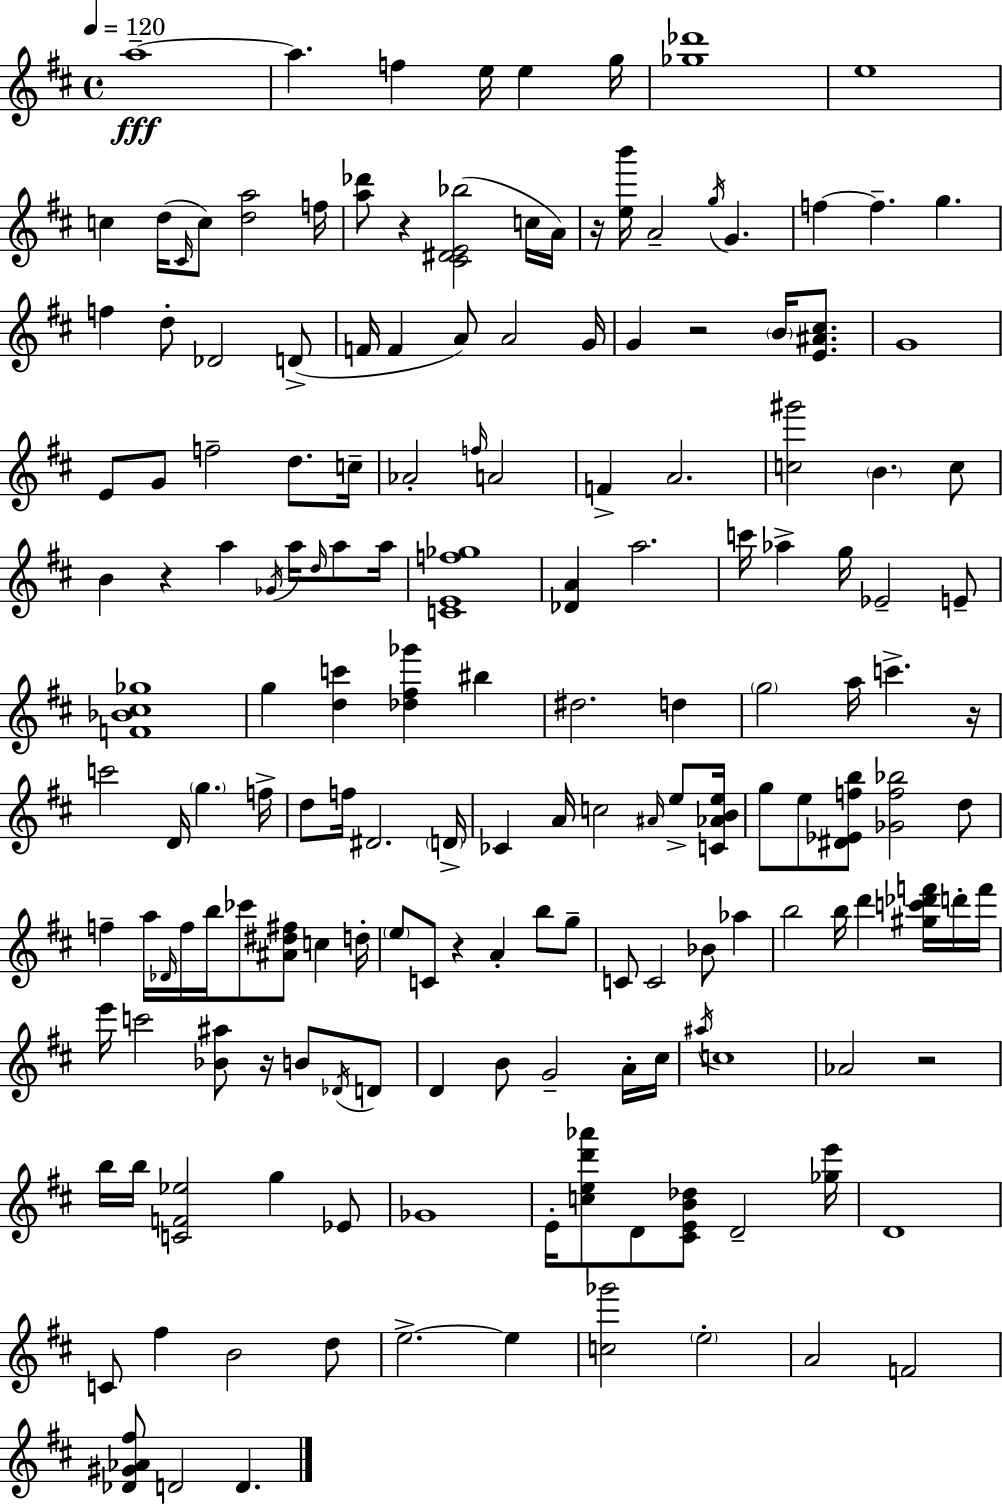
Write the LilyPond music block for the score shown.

{
  \clef treble
  \time 4/4
  \defaultTimeSignature
  \key d \major
  \tempo 4 = 120
  a''1--~\fff | a''4. f''4 e''16 e''4 g''16 | <ges'' des'''>1 | e''1 | \break c''4 d''16( \grace { cis'16 } c''8) <d'' a''>2 f''16 | <a'' des'''>8 r4 <cis' dis' e' bes''>2( c''16 a'16) | r16 <e'' b'''>16 a'2-- \acciaccatura { g''16 } g'4. | f''4~ f''4.-- g''4. | \break f''4 d''8-. des'2 d'8->( | f'16 f'4 a'8) a'2 g'16 | g'4 r2 \parenthesize b'16 <e' ais' cis''>8. | g'1 | \break e'8 g'8 f''2-- d''8. c''16-- | aes'2-. \grace { f''16 } a'2 | f'4-> a'2. | <c'' gis'''>2 \parenthesize b'4. c''8 | \break b'4 r4 a''4 \acciaccatura { ges'16 } a''16 \grace { d''16 } a''8 a''16 | <c' e' f'' ges''>1 | <des' a'>4 a''2. | c'''16 aes''4-> g''16 ees'2-- e'8-- | \break <f' bes' cis'' ges''>1 | g''4 <d'' c'''>4 <des'' fis'' ges'''>4 bis''4 | dis''2. d''4 | \parenthesize g''2 a''16 c'''4.-> r16 | \break c'''2 d'16 \parenthesize g''4. f''16-> | d''8 f''16 dis'2. \parenthesize d'16-> | ces'4 a'16 c''2 \grace { ais'16 } e''8-> <c' aes' b' e''>16 | g''8 e''8 <dis' ees' f'' b''>8 <ges' f'' bes''>2 d''8 | \break f''4-- a''16 \grace { des'16 } f''16 b''16 ces'''8 <ais' dis'' fis''>8 c''4 d''16-. | \parenthesize e''8 c'8 r4 a'4-. b''8 g''8-- | c'8 c'2 bes'8 aes''4 | b''2 b''16 d'''4 <gis'' c''' des''' f'''>16 d'''16-. f'''16 | \break e'''16 c'''2 <bes' ais''>8 r16 b'8 \acciaccatura { des'16 } d'8 | d'4 b'8 g'2-- a'16-. cis''16 | \acciaccatura { ais''16 } c''1 | aes'2 r2 | \break b''16 b''16 <c' f' ees''>2 g''4 ees'8 | ges'1 | e'16-. <c'' e'' d''' aes'''>8 d'8 <cis' e' b' des''>8 d'2-- <ges'' e'''>16 | d'1 | \break c'8 fis''4 b'2 d''8 | e''2.->~ e''4 | <c'' ges'''>2 \parenthesize e''2-. | a'2 f'2 | \break <des' gis' aes' fis''>8 d'2 d'4. | \bar "|."
}